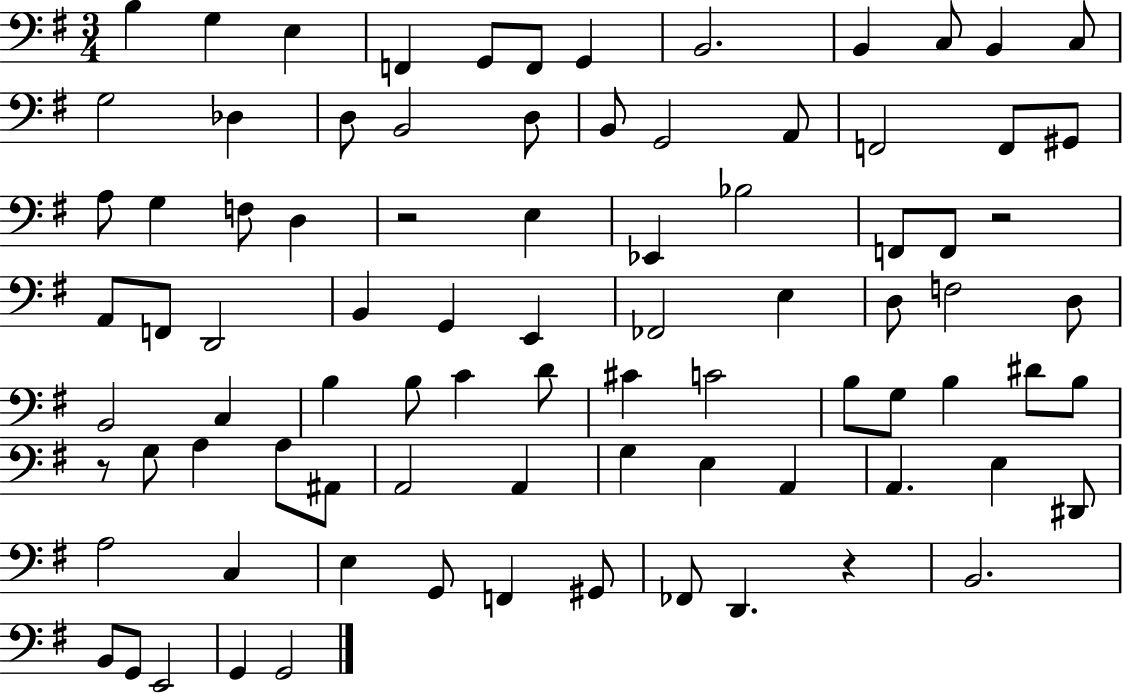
B3/q G3/q E3/q F2/q G2/e F2/e G2/q B2/h. B2/q C3/e B2/q C3/e G3/h Db3/q D3/e B2/h D3/e B2/e G2/h A2/e F2/h F2/e G#2/e A3/e G3/q F3/e D3/q R/h E3/q Eb2/q Bb3/h F2/e F2/e R/h A2/e F2/e D2/h B2/q G2/q E2/q Fb2/h E3/q D3/e F3/h D3/e B2/h C3/q B3/q B3/e C4/q D4/e C#4/q C4/h B3/e G3/e B3/q D#4/e B3/e R/e G3/e A3/q A3/e A#2/e A2/h A2/q G3/q E3/q A2/q A2/q. E3/q D#2/e A3/h C3/q E3/q G2/e F2/q G#2/e Fb2/e D2/q. R/q B2/h. B2/e G2/e E2/h G2/q G2/h